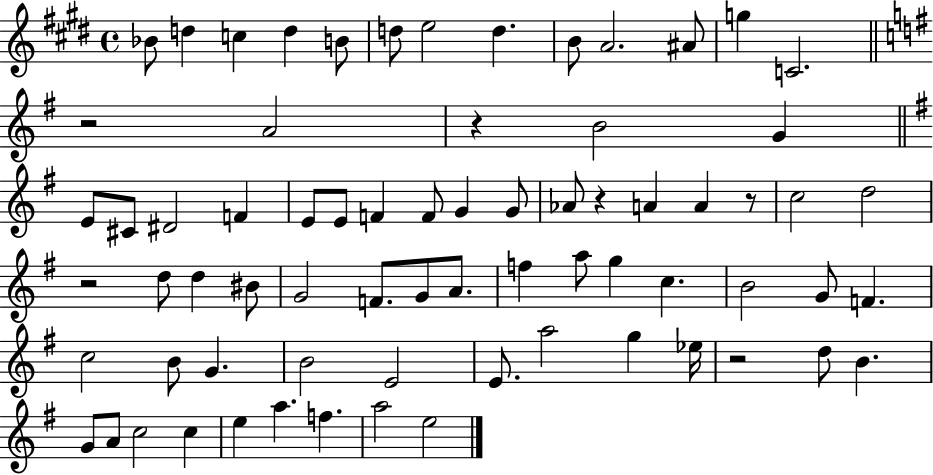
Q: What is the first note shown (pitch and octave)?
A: Bb4